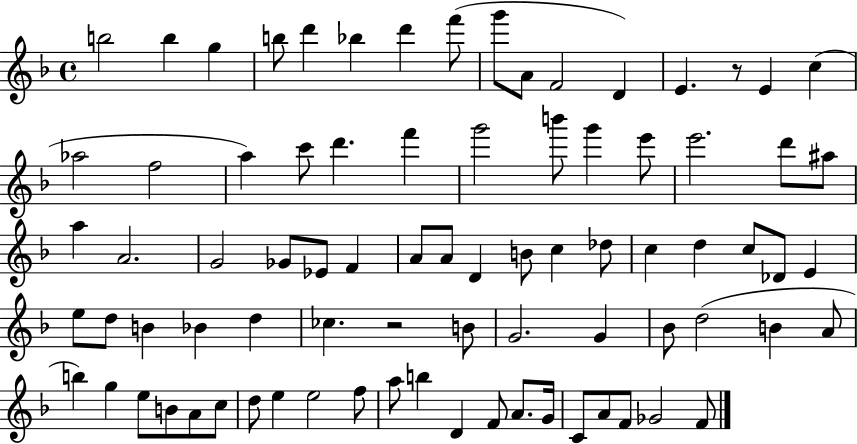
X:1
T:
M:C
L:1/8
K:F
=b4 =b2 g2 | =b d'2 _b2 d'2 (f' | g' A F4 D2) | E3 z E2 (c2 |
_a4 f4 | a2) c' d'3 f'2 | g'4 =b' g'2 e' | e'6 d' ^a |
a2 A6 | G4 _G _E F2 | A A D2 =B c2 _d | c2 d2 c _D E2 |
e d =B2 _B2 d2 | _c3 z4 =B | G6 G2 | B (d4 =B2 A |
=b2) g2 e =B A c | d e2 e4 f | a =b2 D2 F A3/2 G/2 | C A F _G4 F |]